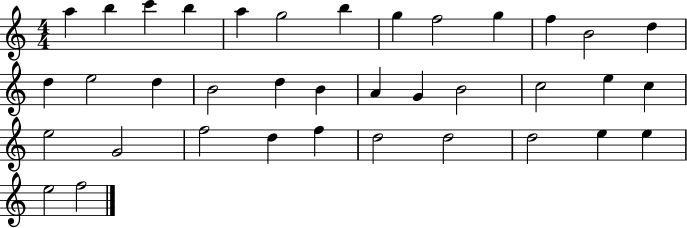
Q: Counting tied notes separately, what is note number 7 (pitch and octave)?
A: B5